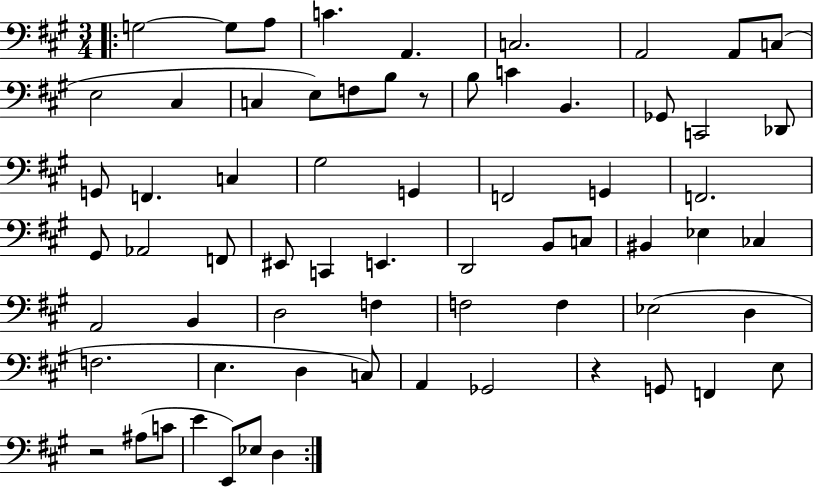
G3/h G3/e A3/e C4/q. A2/q. C3/h. A2/h A2/e C3/e E3/h C#3/q C3/q E3/e F3/e B3/e R/e B3/e C4/q B2/q. Gb2/e C2/h Db2/e G2/e F2/q. C3/q G#3/h G2/q F2/h G2/q F2/h. G#2/e Ab2/h F2/e E#2/e C2/q E2/q. D2/h B2/e C3/e B#2/q Eb3/q Cb3/q A2/h B2/q D3/h F3/q F3/h F3/q Eb3/h D3/q F3/h. E3/q. D3/q C3/e A2/q Gb2/h R/q G2/e F2/q E3/e R/h A#3/e C4/e E4/q E2/e Eb3/e D3/q